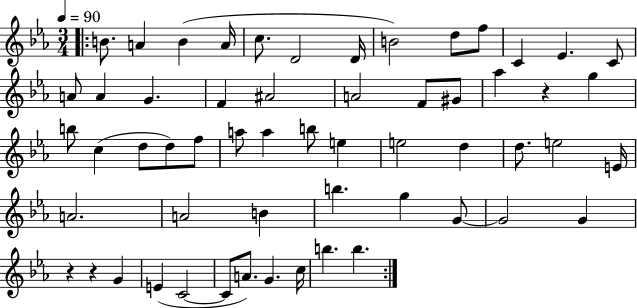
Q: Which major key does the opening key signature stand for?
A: Eb major